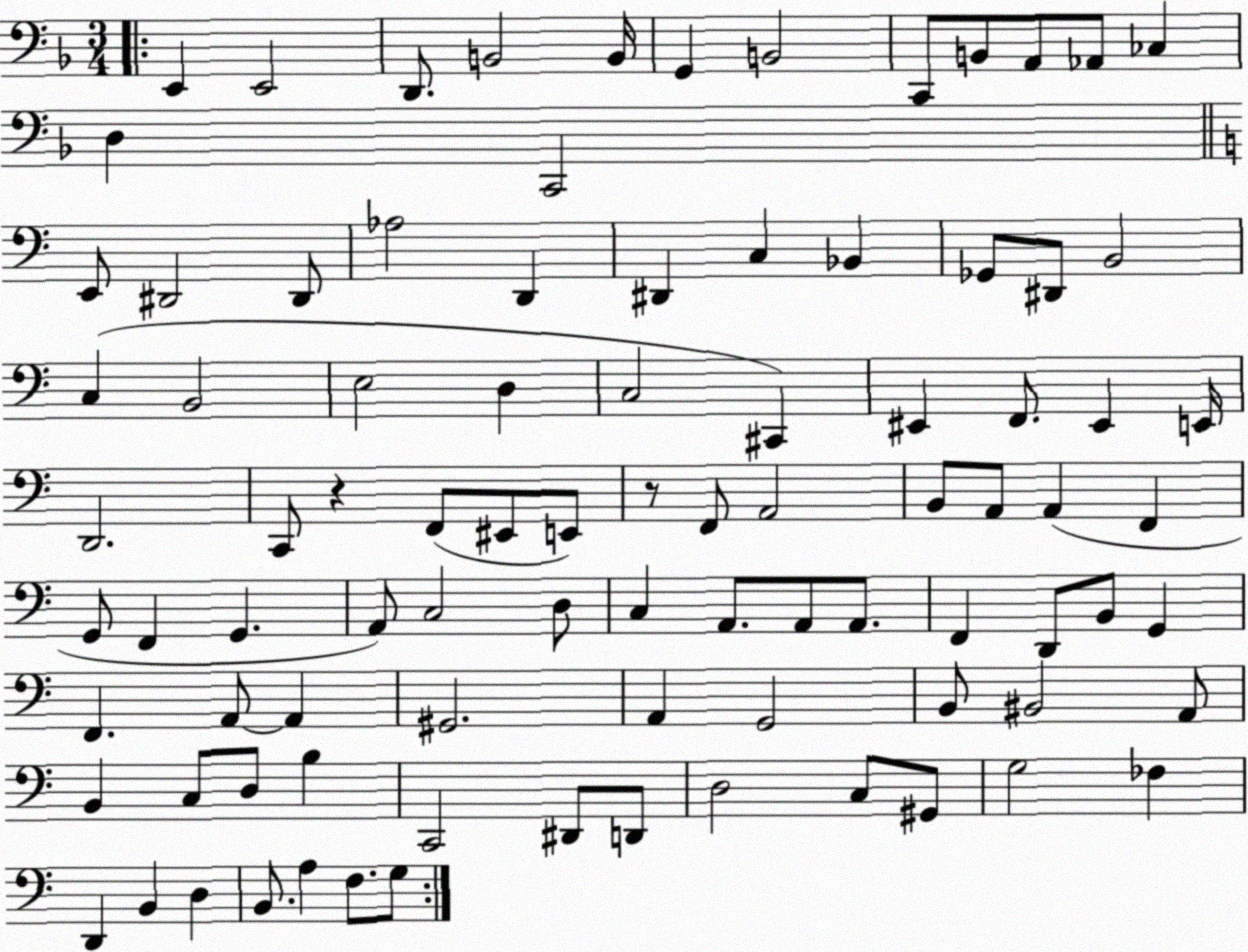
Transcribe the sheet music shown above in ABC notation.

X:1
T:
M:3/4
L:1/8
K:F clef=bass
|: E,,2 E,,4 | D,,3/2 =B,,4 =B,,/2 | G,,2 =B,,4 | C,, =B,, A,, _A,, _C,2 |
D,2 C,,4 ||
K:C clef=bass
E,, ^D,,4 ^D,, | _A,4 D,,2 | ^D,,2 C,2 _B,,2 | _G,, ^D,, B,,4 |
(C,2 B,,4 | E,4 D,2 | C,4 ^C,,2) | ^E,,2 F,,3/2 ^E,,2 =E,,/2 |
D,,6 | C,, z2 (F,, ^E,, =E,,) | z F,, A,,4 | B,, A,, (A,,2 F,,2 |
G,, F,,2 G,,3 | A,,) C,4 D, | C,2 A,,3/2 A,, A,,3/2 | F,,2 D,, B,, G,,2 |
F,,3 A,,- A,,2 | ^G,,6 | A,,2 G,,4 | B,, ^B,,4 A,, |
B,,2 C, D, B,2 | C,,4 ^D,, =D,, | D,4 C, ^G,, | G,4 _F,2 |
D,,2 B,,2 D,2 | B,,3/2 A,2 F,3/2 G, :|